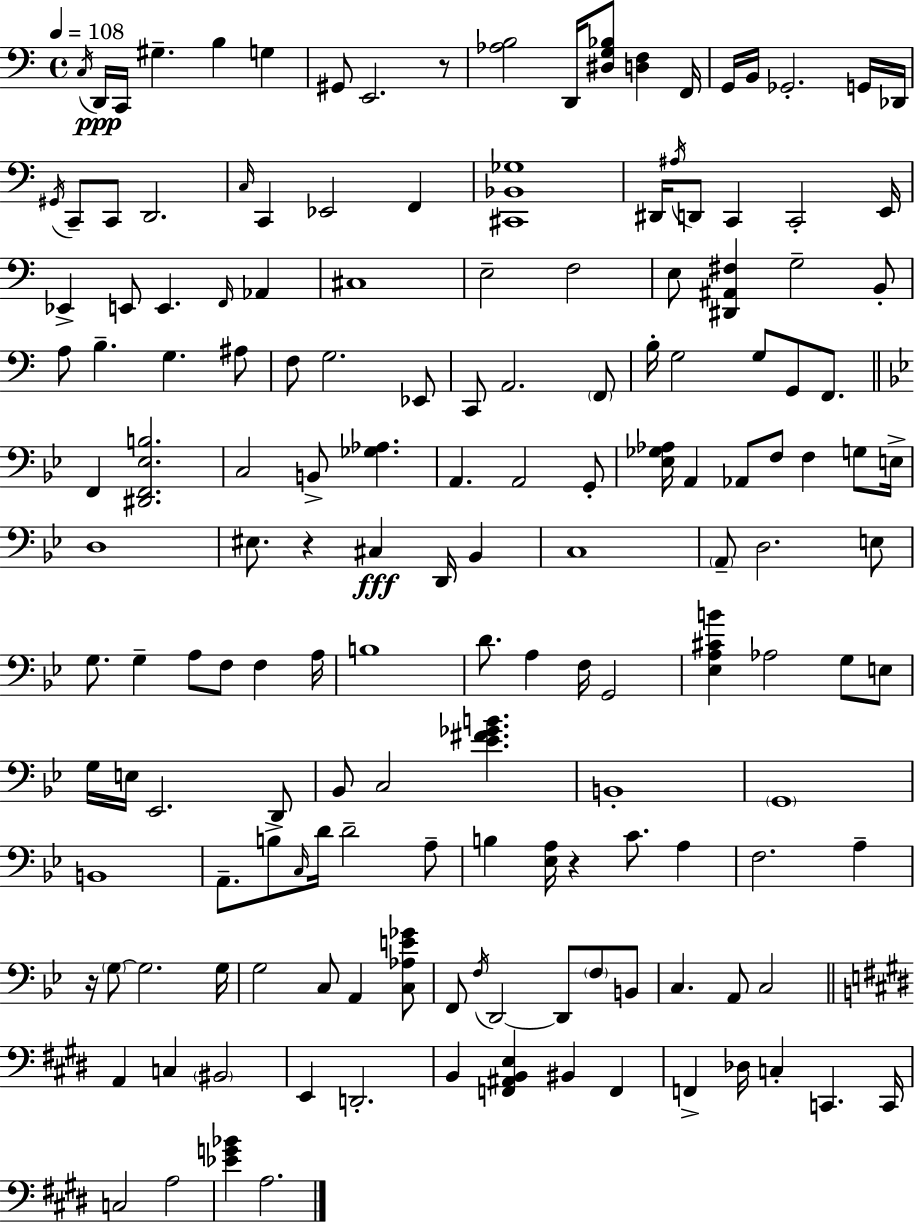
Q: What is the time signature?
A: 4/4